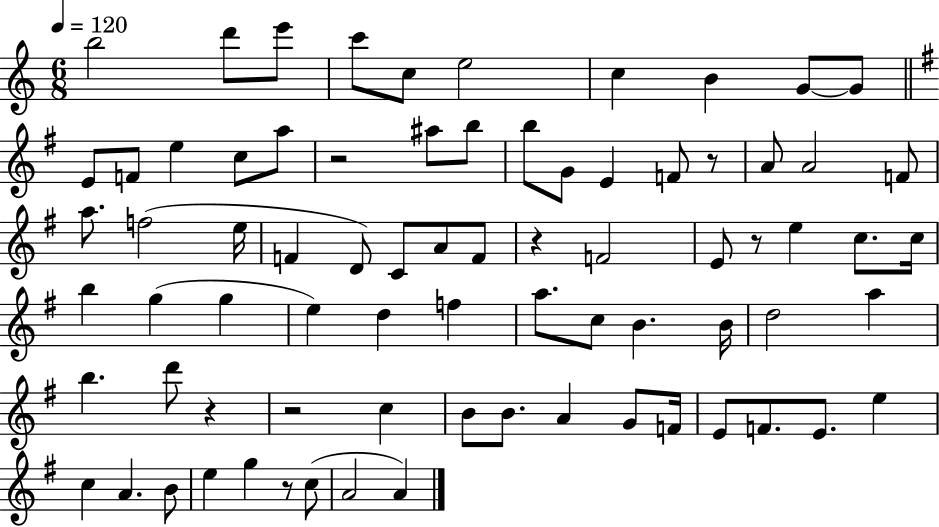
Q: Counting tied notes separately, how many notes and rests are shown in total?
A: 76